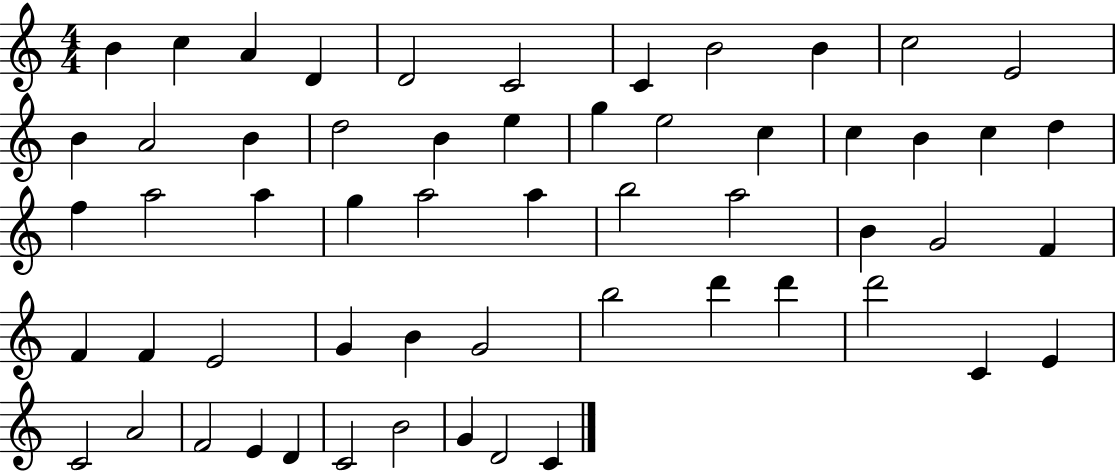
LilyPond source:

{
  \clef treble
  \numericTimeSignature
  \time 4/4
  \key c \major
  b'4 c''4 a'4 d'4 | d'2 c'2 | c'4 b'2 b'4 | c''2 e'2 | \break b'4 a'2 b'4 | d''2 b'4 e''4 | g''4 e''2 c''4 | c''4 b'4 c''4 d''4 | \break f''4 a''2 a''4 | g''4 a''2 a''4 | b''2 a''2 | b'4 g'2 f'4 | \break f'4 f'4 e'2 | g'4 b'4 g'2 | b''2 d'''4 d'''4 | d'''2 c'4 e'4 | \break c'2 a'2 | f'2 e'4 d'4 | c'2 b'2 | g'4 d'2 c'4 | \break \bar "|."
}